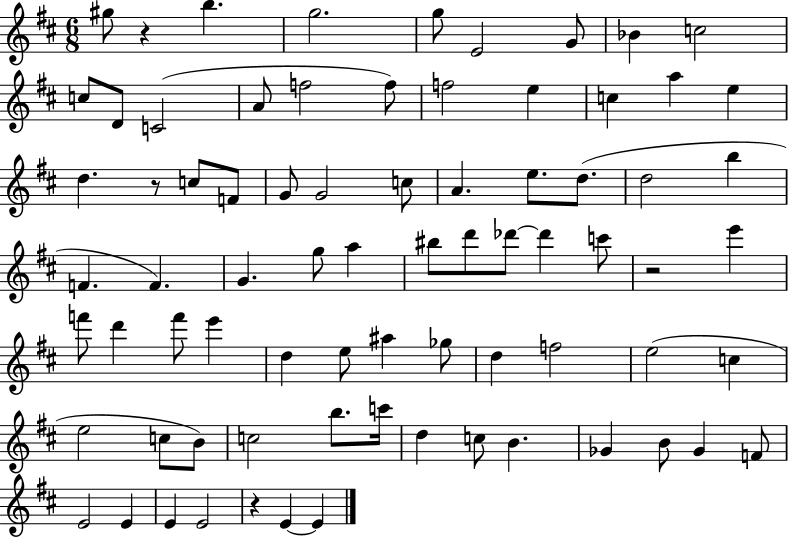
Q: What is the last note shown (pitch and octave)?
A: E4